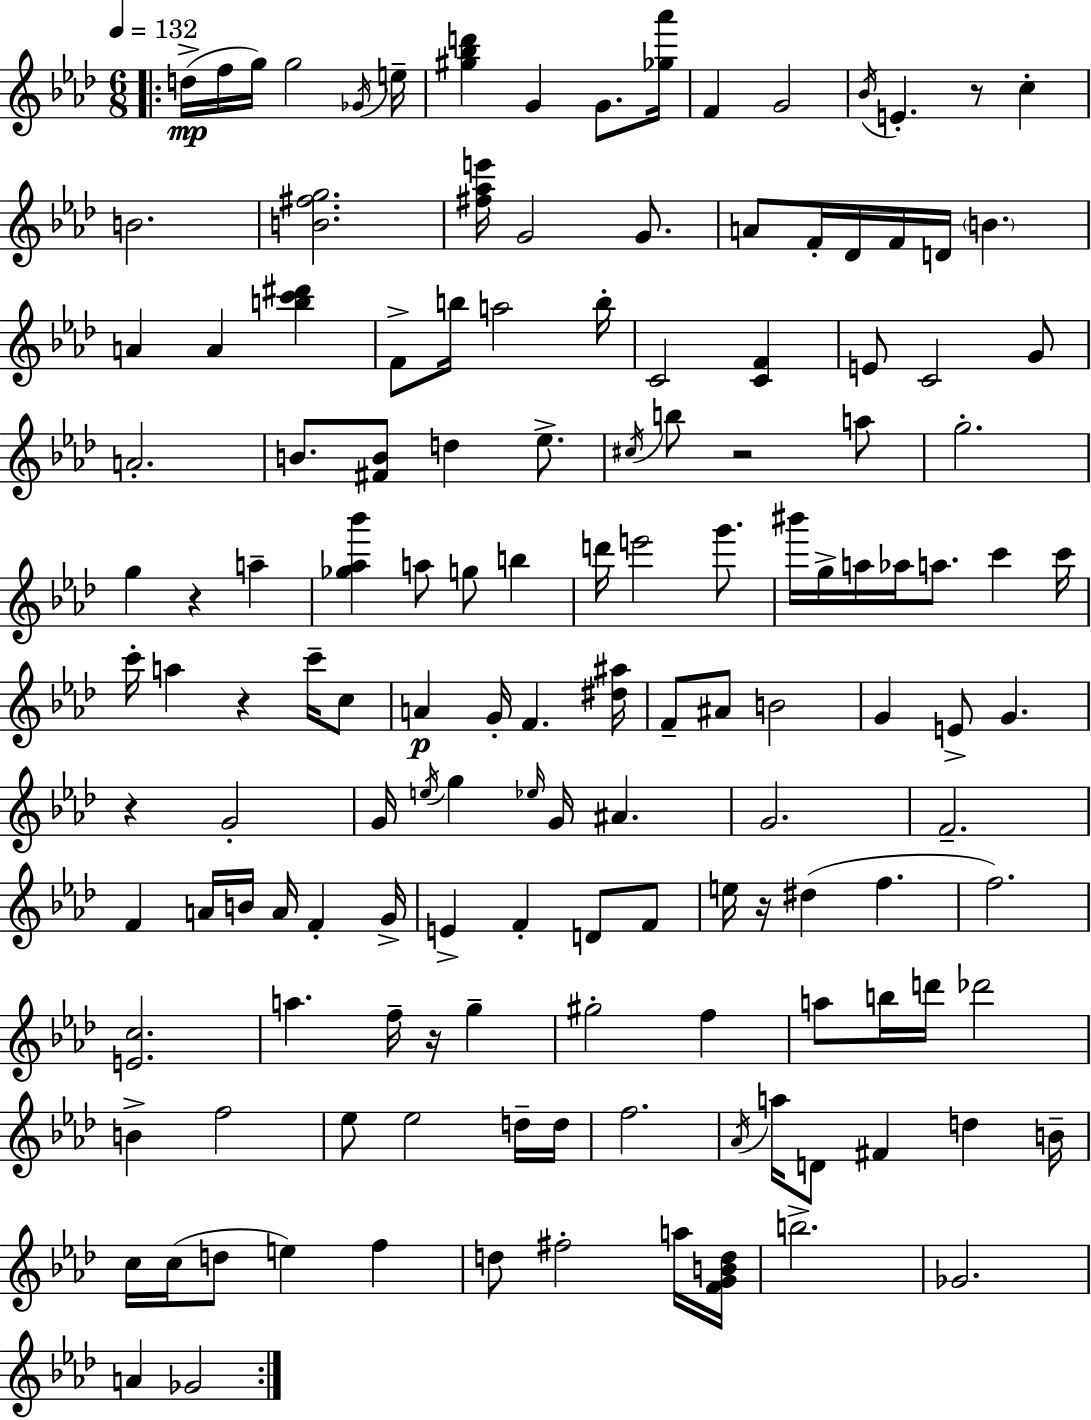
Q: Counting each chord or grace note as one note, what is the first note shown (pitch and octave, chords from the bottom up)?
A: D5